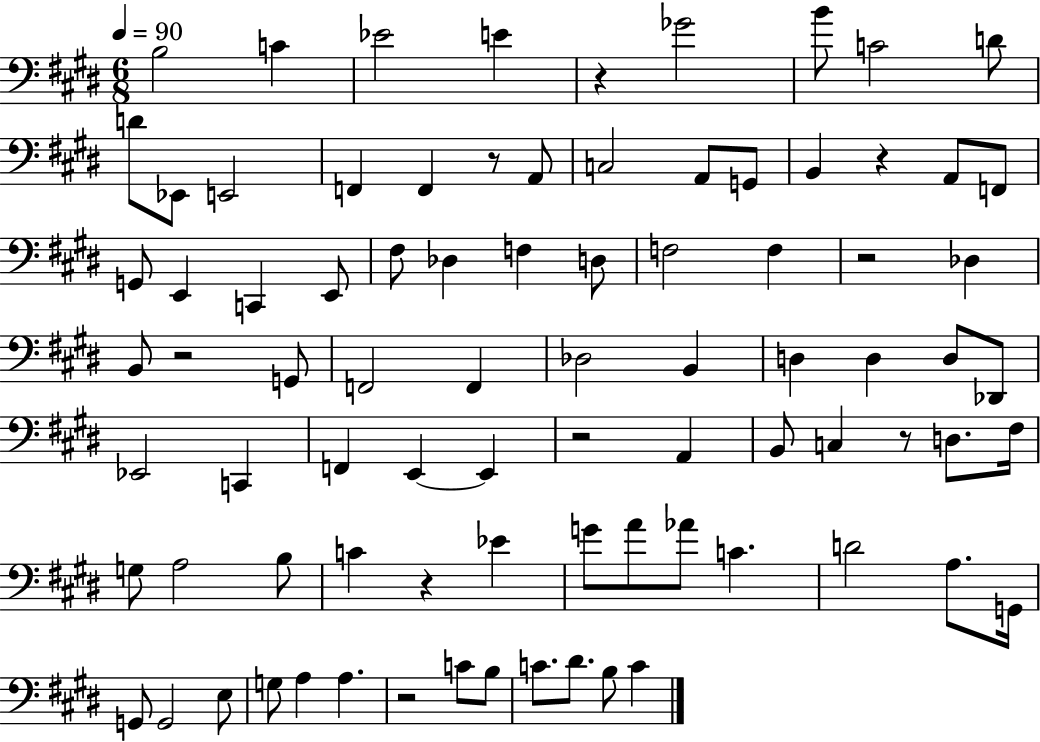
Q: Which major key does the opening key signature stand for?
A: E major